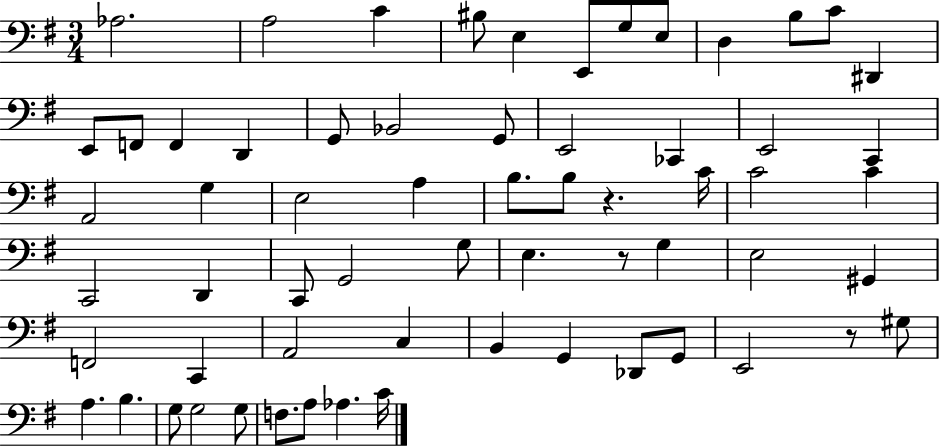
X:1
T:
M:3/4
L:1/8
K:G clef=bass
_A,6 | A,4 C2 | ^B, E,2 E,, G, E, | D,2 B, C ^D,,2 |
E,, =F,, =F,,2 D,,2 | G,, _B,,4 G,, | E,,4 _C,,2 | E,,4 C,,2 |
A,,4 G,2 | E,4 A,2 | B,3/2 B, z3 C/2 | C4 C2 |
C,,4 D,,2 | C,, G,,4 G, | E,3 z G,2 | E,4 ^G,,2 |
=F,,4 C,,2 | A,,4 C,2 | B,,2 G,,2 _D,, G,, | E,,4 z ^G, |
A,3 B,3 | G, G,4 G, | =F,3/2 A, _A,3 C/2 |]